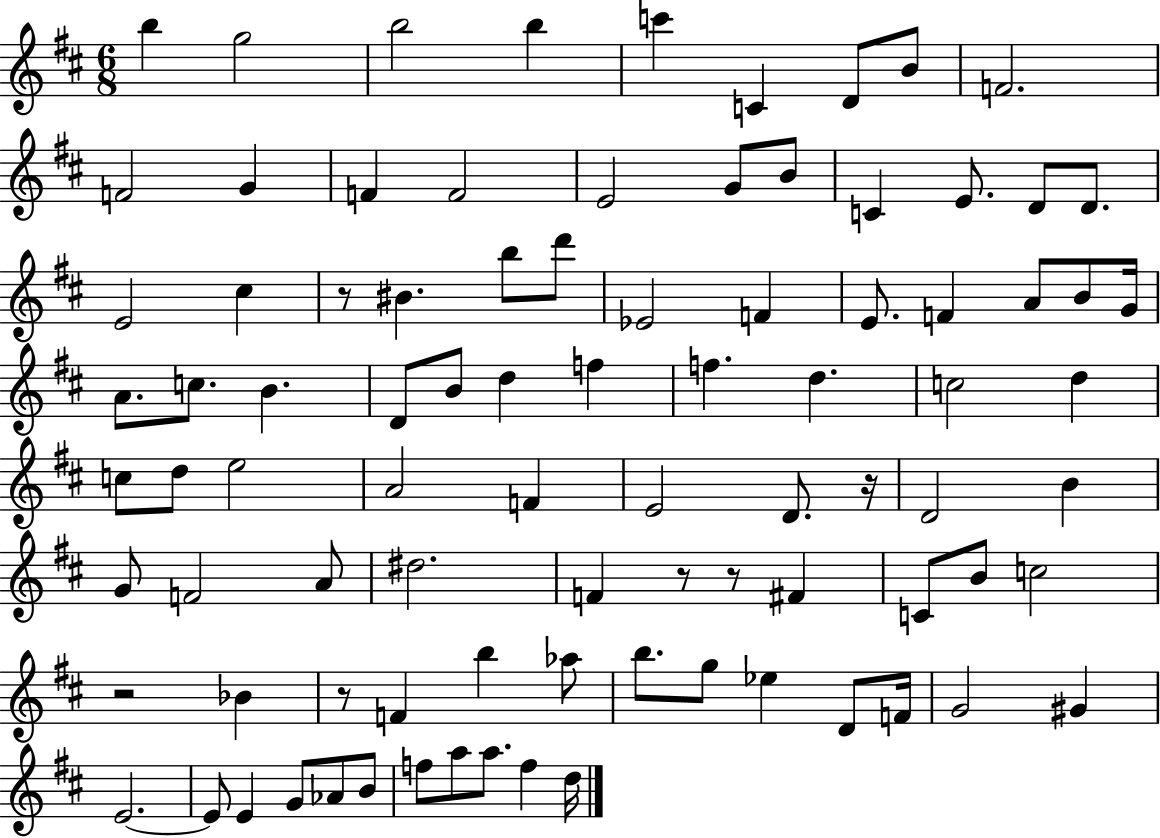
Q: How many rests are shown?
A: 6